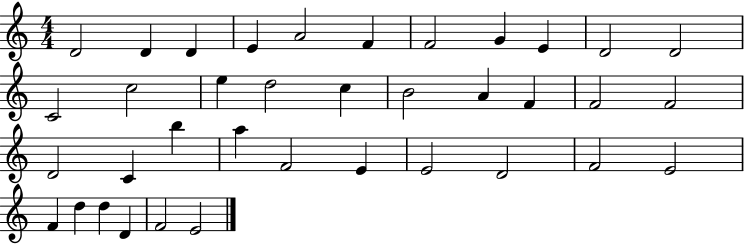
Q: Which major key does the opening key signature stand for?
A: C major